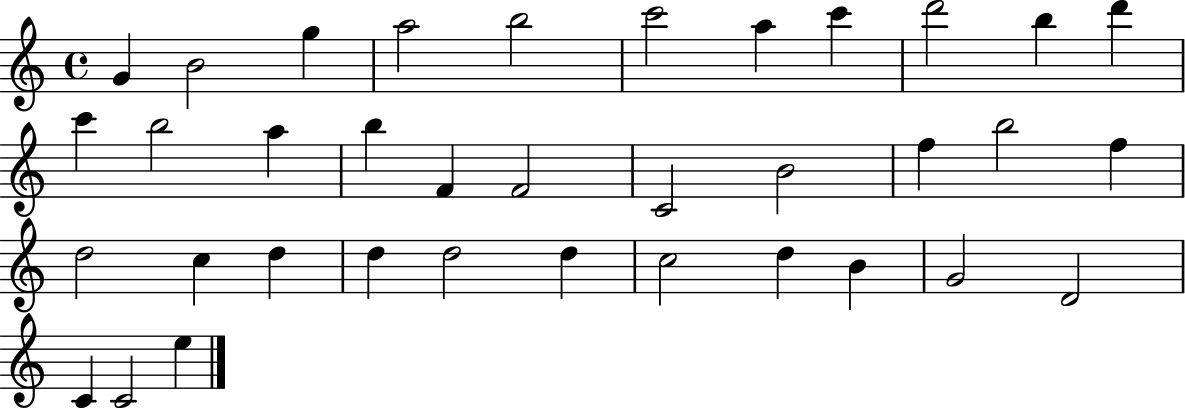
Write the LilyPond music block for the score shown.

{
  \clef treble
  \time 4/4
  \defaultTimeSignature
  \key c \major
  g'4 b'2 g''4 | a''2 b''2 | c'''2 a''4 c'''4 | d'''2 b''4 d'''4 | \break c'''4 b''2 a''4 | b''4 f'4 f'2 | c'2 b'2 | f''4 b''2 f''4 | \break d''2 c''4 d''4 | d''4 d''2 d''4 | c''2 d''4 b'4 | g'2 d'2 | \break c'4 c'2 e''4 | \bar "|."
}